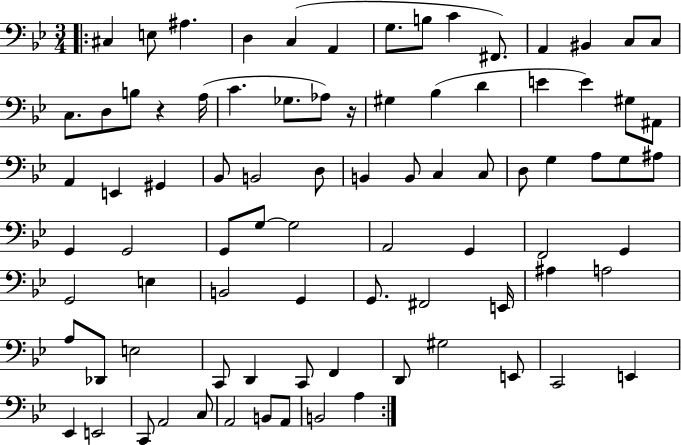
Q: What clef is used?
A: bass